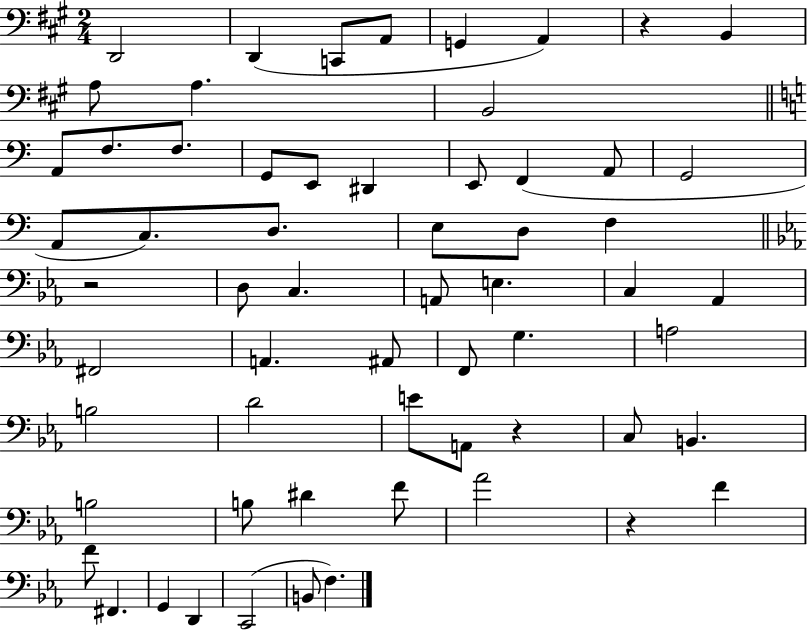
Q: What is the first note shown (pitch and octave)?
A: D2